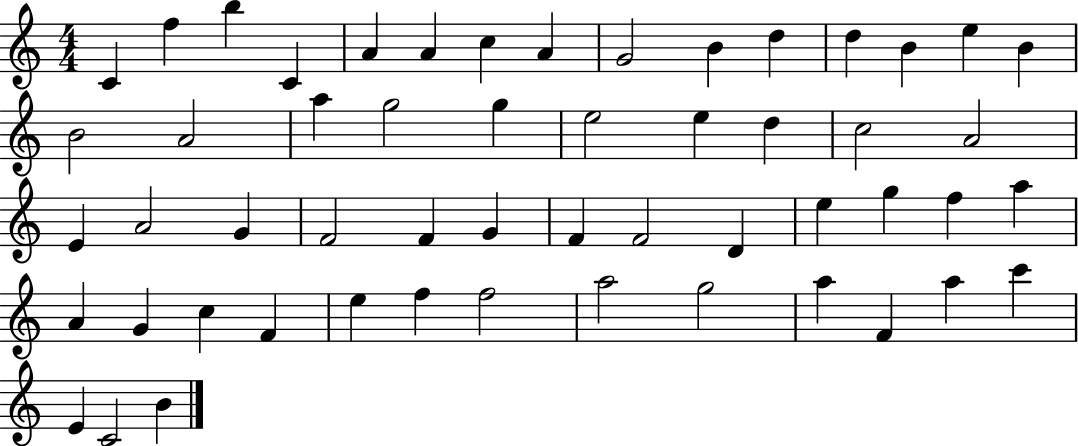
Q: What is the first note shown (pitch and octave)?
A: C4